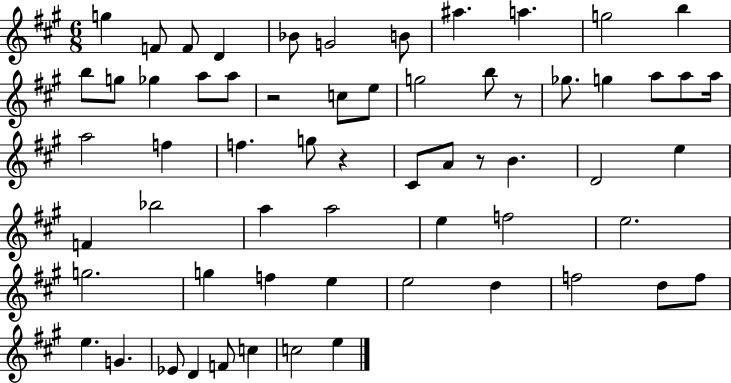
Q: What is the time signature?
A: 6/8